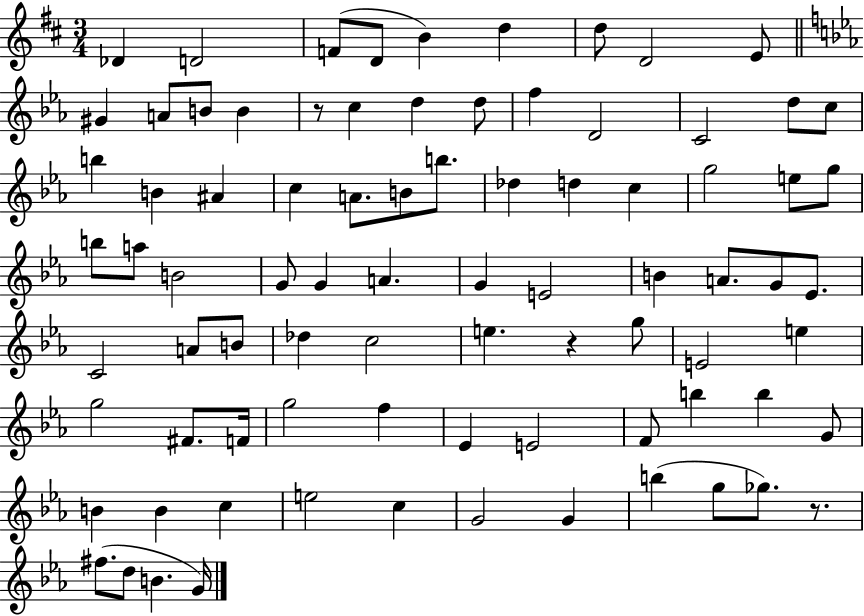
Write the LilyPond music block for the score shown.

{
  \clef treble
  \numericTimeSignature
  \time 3/4
  \key d \major
  des'4 d'2 | f'8( d'8 b'4) d''4 | d''8 d'2 e'8 | \bar "||" \break \key c \minor gis'4 a'8 b'8 b'4 | r8 c''4 d''4 d''8 | f''4 d'2 | c'2 d''8 c''8 | \break b''4 b'4 ais'4 | c''4 a'8. b'8 b''8. | des''4 d''4 c''4 | g''2 e''8 g''8 | \break b''8 a''8 b'2 | g'8 g'4 a'4. | g'4 e'2 | b'4 a'8. g'8 ees'8. | \break c'2 a'8 b'8 | des''4 c''2 | e''4. r4 g''8 | e'2 e''4 | \break g''2 fis'8. f'16 | g''2 f''4 | ees'4 e'2 | f'8 b''4 b''4 g'8 | \break b'4 b'4 c''4 | e''2 c''4 | g'2 g'4 | b''4( g''8 ges''8.) r8. | \break fis''8.( d''8 b'4. g'16) | \bar "|."
}